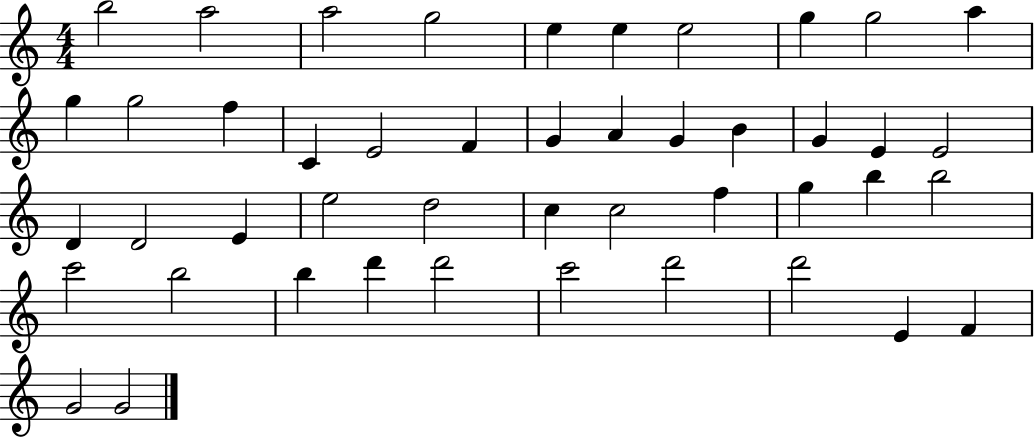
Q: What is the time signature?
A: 4/4